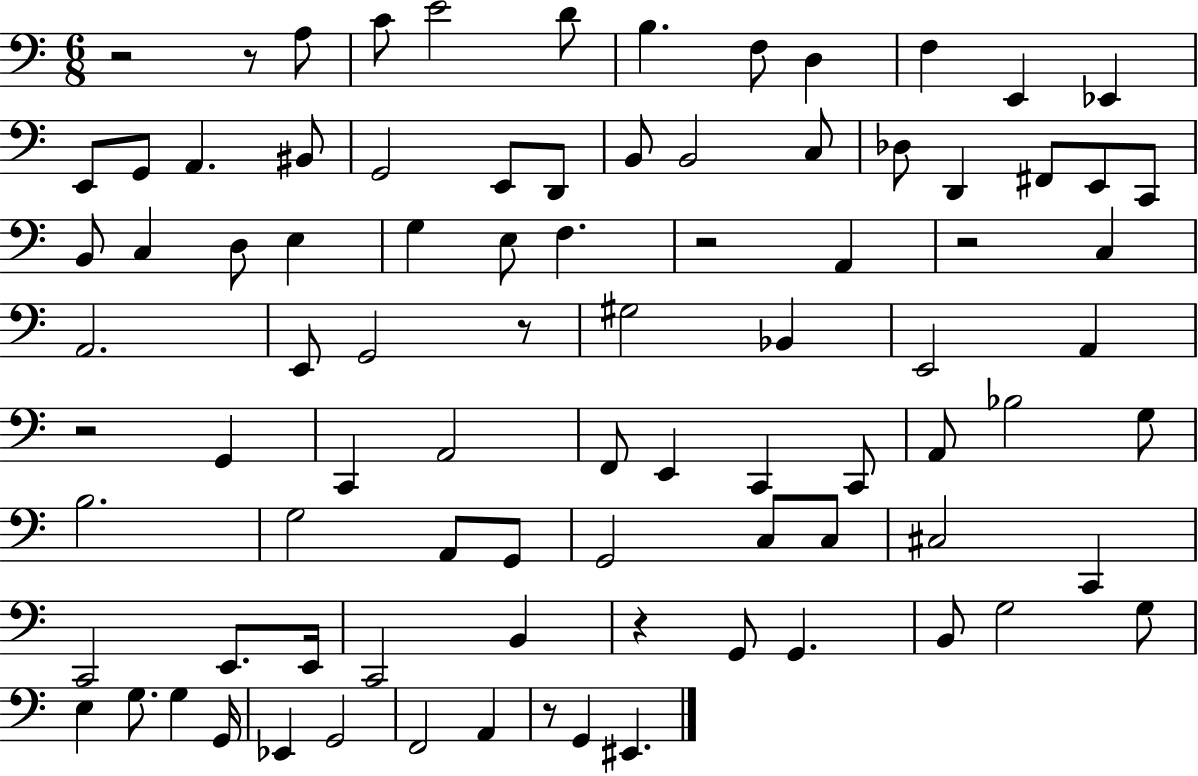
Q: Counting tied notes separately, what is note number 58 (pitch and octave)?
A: C3